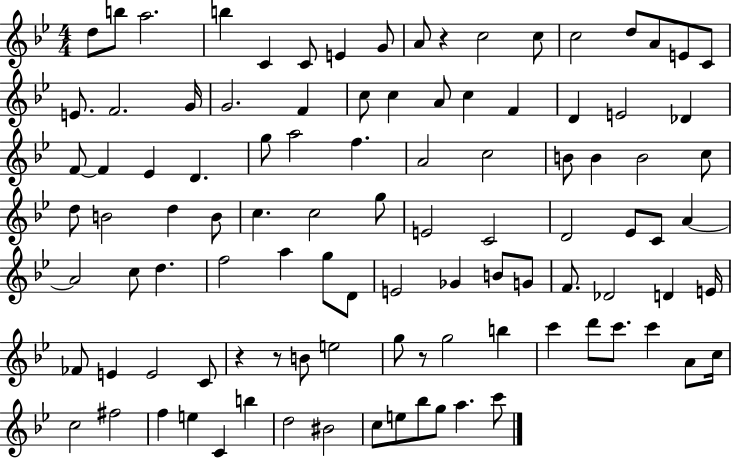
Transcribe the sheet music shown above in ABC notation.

X:1
T:
M:4/4
L:1/8
K:Bb
d =b a6 | =b2 C2 C =E2 G | A z2 c4 c | c4 d A =E C |
=E3/2 F6 G/2 | G6 F2 | c c2 A c2 F2 | D2 =E4 _D2 |
F- F2 E2 D3 | g a4 f3 | A4 c4 | =B =B2 =B4 c |
d =B4 d2 =B | c3 c4 g | =E4 C4 | D4 E C A2- |
A4 c d3 | f4 a2 g D | =E4 _G2 =B =G | F3/2 _D4 =D2 =E/2 |
_F =E2 =E4 C | z2 z =B =e4 | g z g4 =b2 | c'2 d' c'3/2 c'2 A c/2 |
c4 ^f4 | f2 =e2 C2 =b2 | d4 ^B4 | c =e b g a3 c' |]